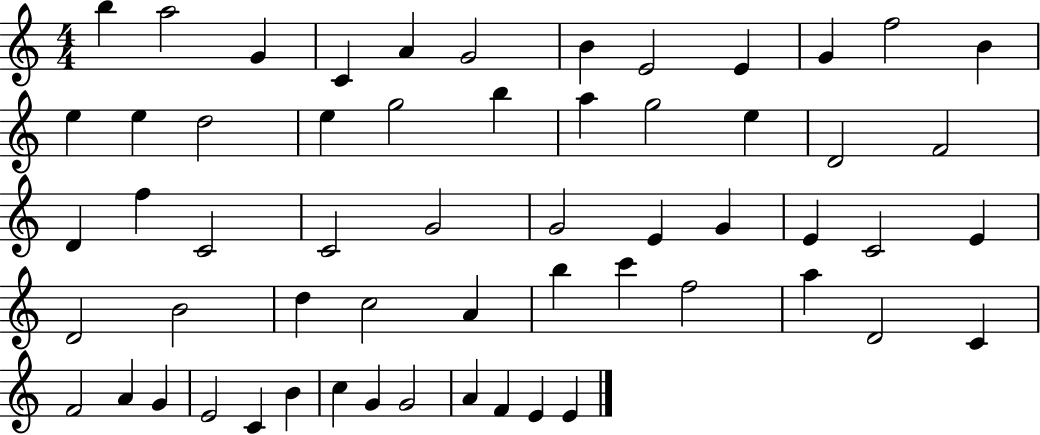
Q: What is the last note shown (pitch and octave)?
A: E4